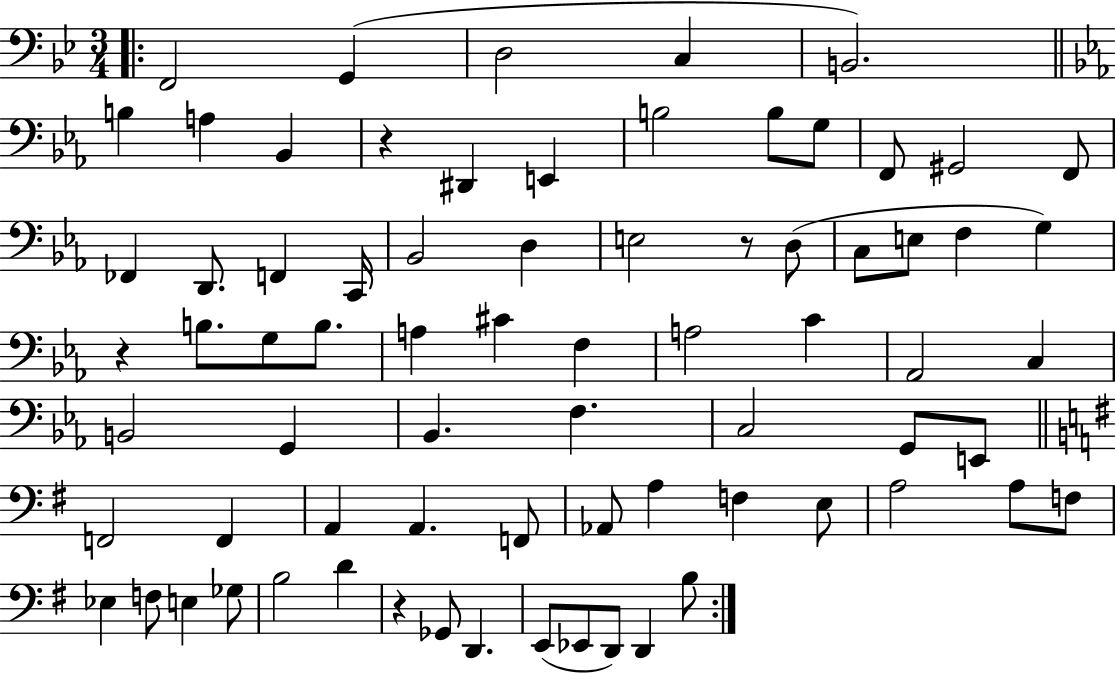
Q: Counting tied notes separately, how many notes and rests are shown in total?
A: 74